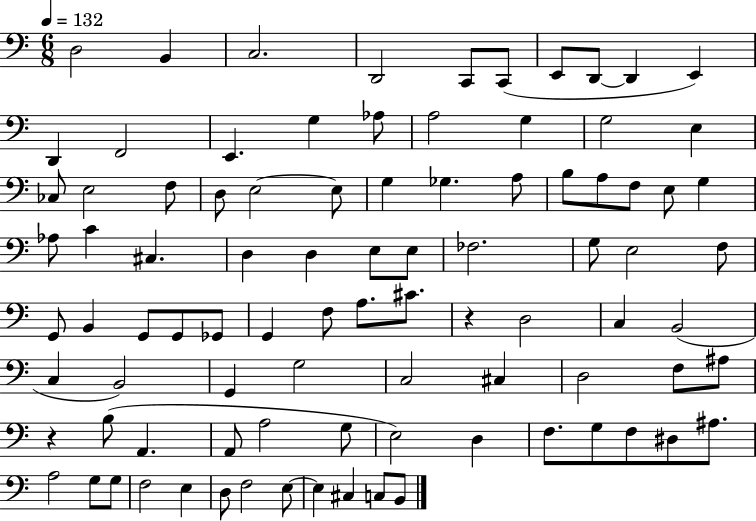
D3/h B2/q C3/h. D2/h C2/e C2/e E2/e D2/e D2/q E2/q D2/q F2/h E2/q. G3/q Ab3/e A3/h G3/q G3/h E3/q Cb3/e E3/h F3/e D3/e E3/h E3/e G3/q Gb3/q. A3/e B3/e A3/e F3/e E3/e G3/q Ab3/e C4/q C#3/q. D3/q D3/q E3/e E3/e Fb3/h. G3/e E3/h F3/e G2/e B2/q G2/e G2/e Gb2/e G2/q F3/e A3/e. C#4/e. R/q D3/h C3/q B2/h C3/q B2/h G2/q G3/h C3/h C#3/q D3/h F3/e A#3/e R/q B3/e A2/q. A2/e A3/h G3/e E3/h D3/q F3/e. G3/e F3/e D#3/e A#3/e. A3/h G3/e G3/e F3/h E3/q D3/e F3/h E3/e E3/q C#3/q C3/e B2/e